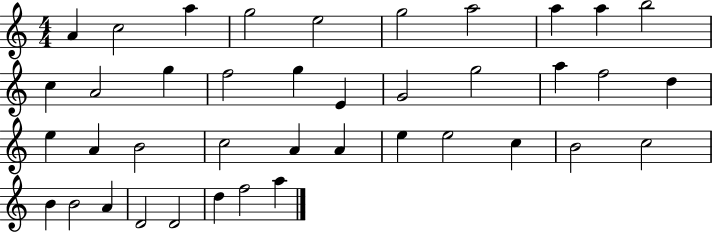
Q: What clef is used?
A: treble